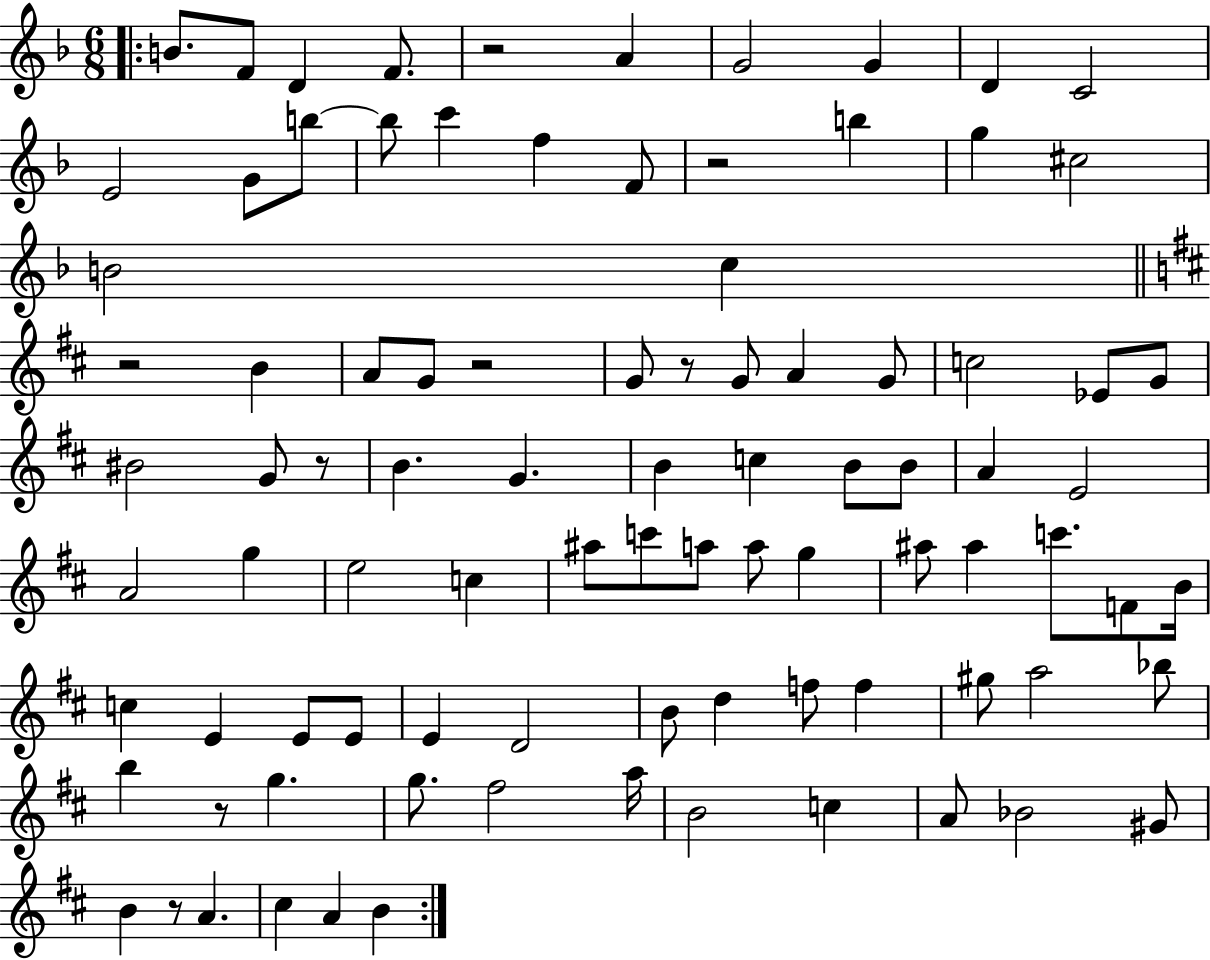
X:1
T:
M:6/8
L:1/8
K:F
|: =B3/2 F D2 F3/2 | z4 A2 | G4 G2 | D2 C4 |
E4 G =b- | =b c'2 f2 F | z4 =b2 | g2 ^c4 |
=B4 c2 ||
K:D
z4 B2 | A G z4 | G z G A2 G | =c4 _E G |
^B4 G z | B3 G3 | B2 =c2 B B | A2 E4 |
A4 g2 | e4 =c2 | ^a =c' =a =a g2 | ^a ^a2 =c'3/2 =F B/2 |
=c2 E2 E E | E2 D4 | B d2 =f =f2 | ^g a4 _b |
b2 z g3 | g3/2 f4 a/2 | B4 =c2 | A _B4 ^G |
B2 z A3 | c2 A2 B2 :|